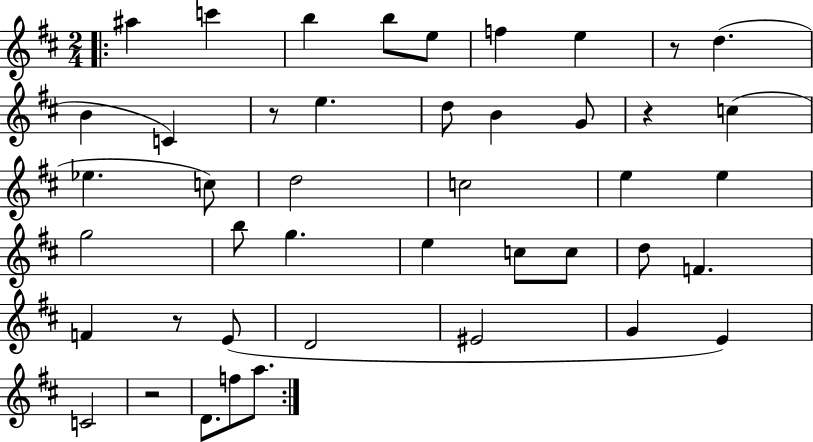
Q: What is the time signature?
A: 2/4